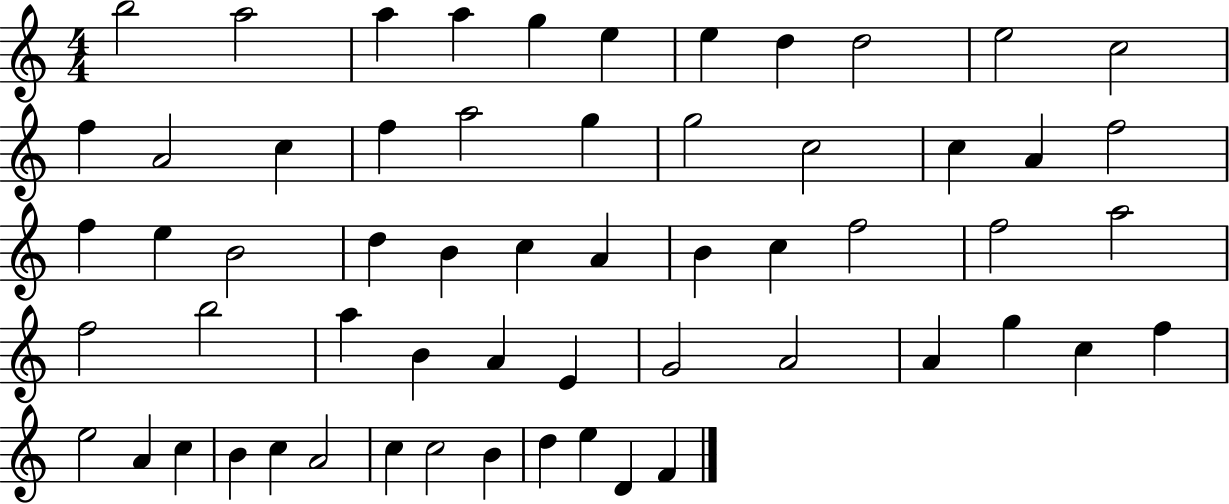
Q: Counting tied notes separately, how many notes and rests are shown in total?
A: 59